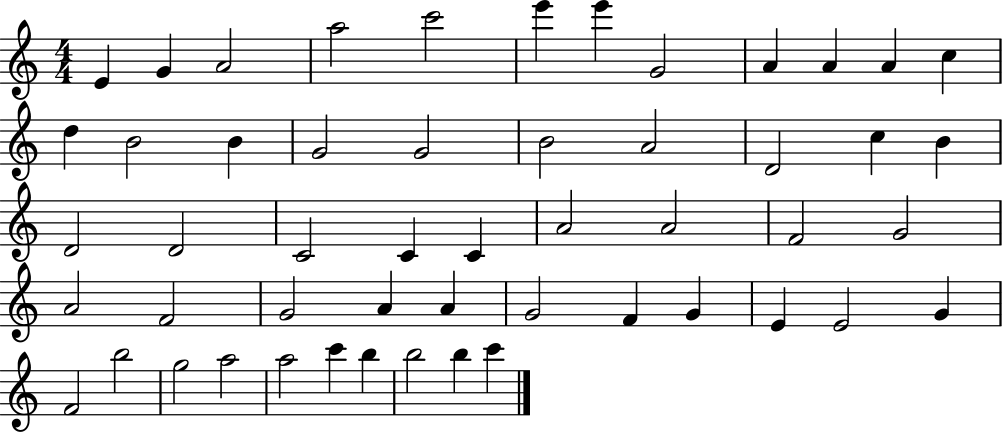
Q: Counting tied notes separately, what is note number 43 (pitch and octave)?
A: F4